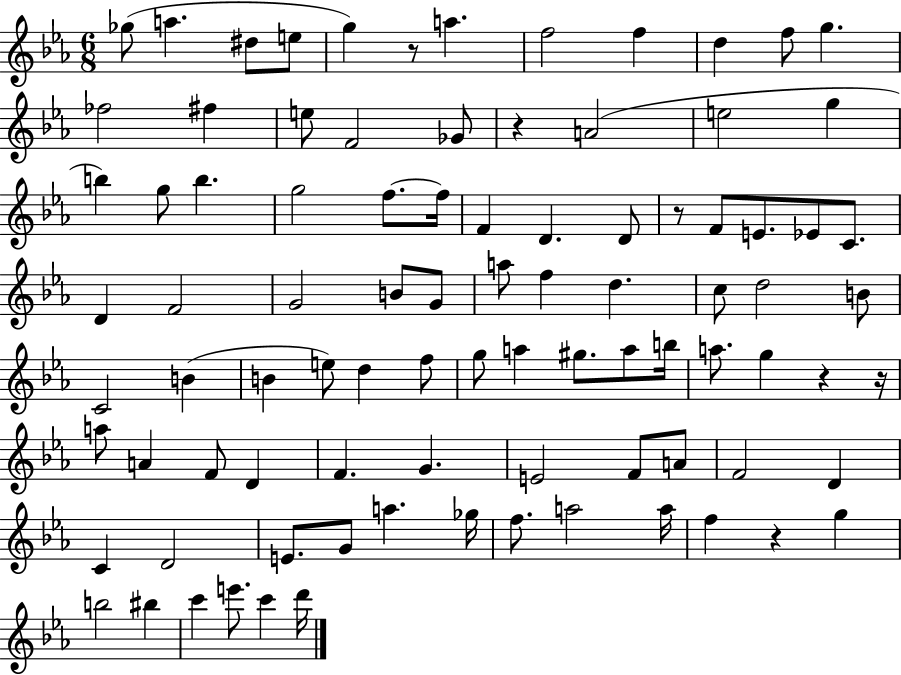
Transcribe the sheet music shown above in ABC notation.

X:1
T:
M:6/8
L:1/8
K:Eb
(_g =a3 ^d =e | g2) z =a3 | f4 f2 | d2 f g3 |
_f4 ^f2 | =e F4 _G | z2 (=A4 | =e4 g2 |
=b2) g =b3 | g4 f3/2- f/2 | F2 D3 D | z F =E3/2 _E C3/2 |
D2 F4 | G4 =B G | =a f2 d3 | c d4 =B |
C4 (=B2 | =B2 =e) d2 f | g =a2 ^g3/2 =a =b/2 | =a3/2 g2 z2 z/2 |
=a =A2 F D2 | F3 G3 | =E4 F =A | F4 D2 |
C2 D4 | =E3/2 G =a3 _g/2 | f3/2 =a4 =a/2 | f2 z2 g2 |
=b4 ^b2 | c'2 =e'3/2 c'2 d'/2 |]